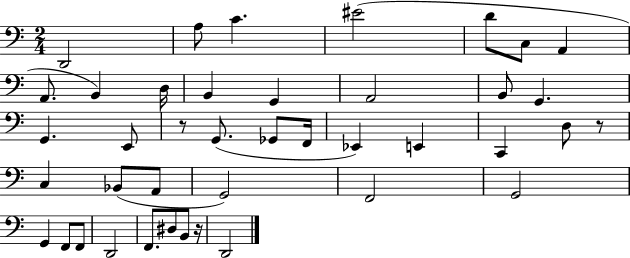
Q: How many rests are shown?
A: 3